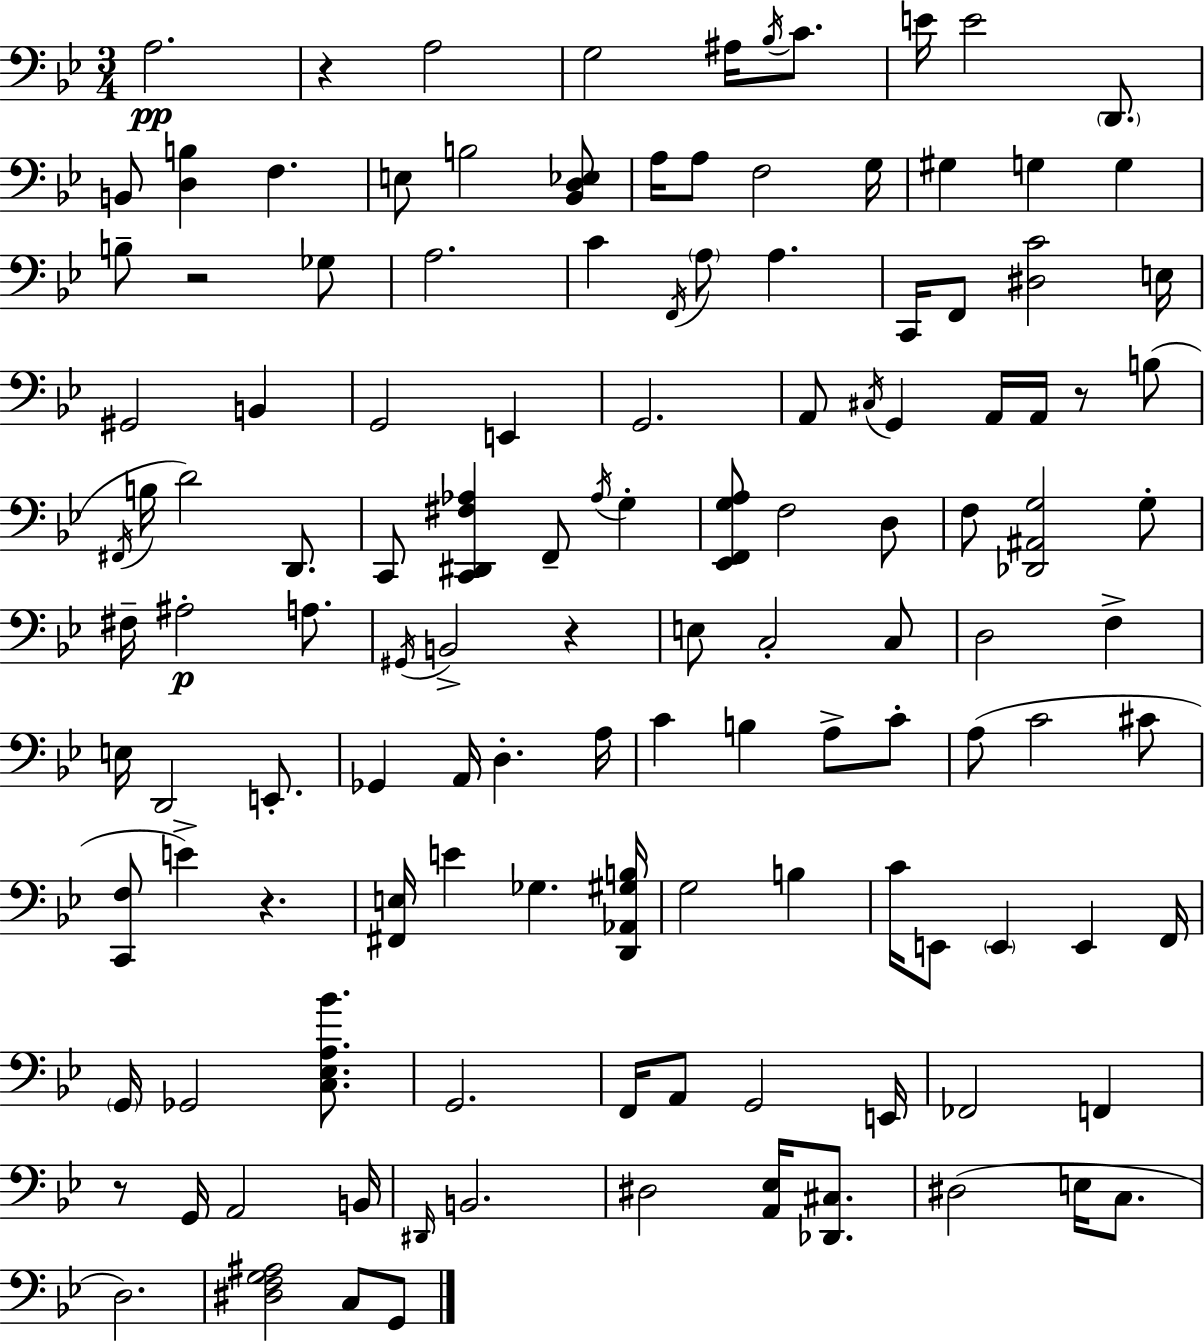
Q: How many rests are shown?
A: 6